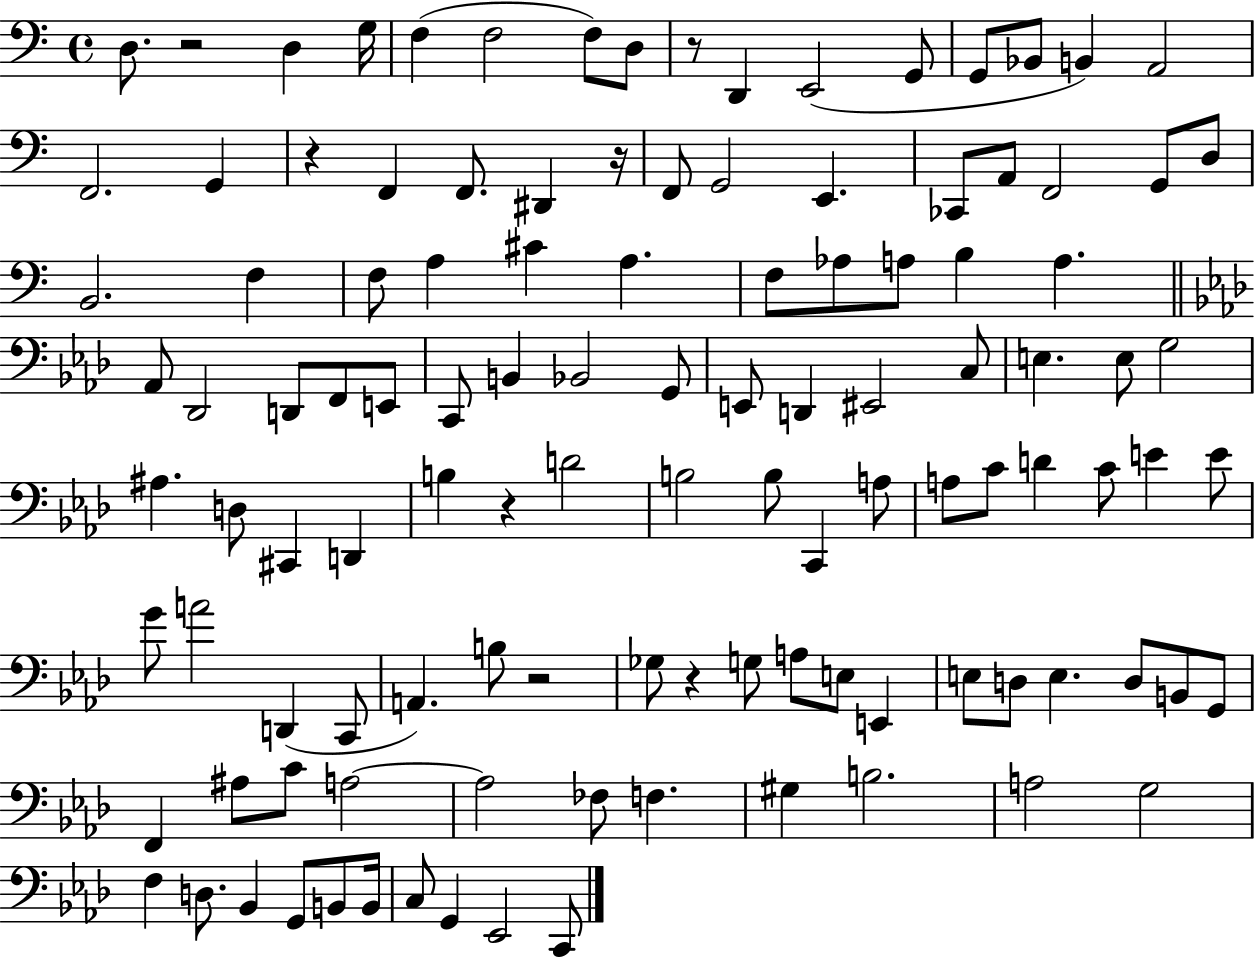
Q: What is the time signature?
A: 4/4